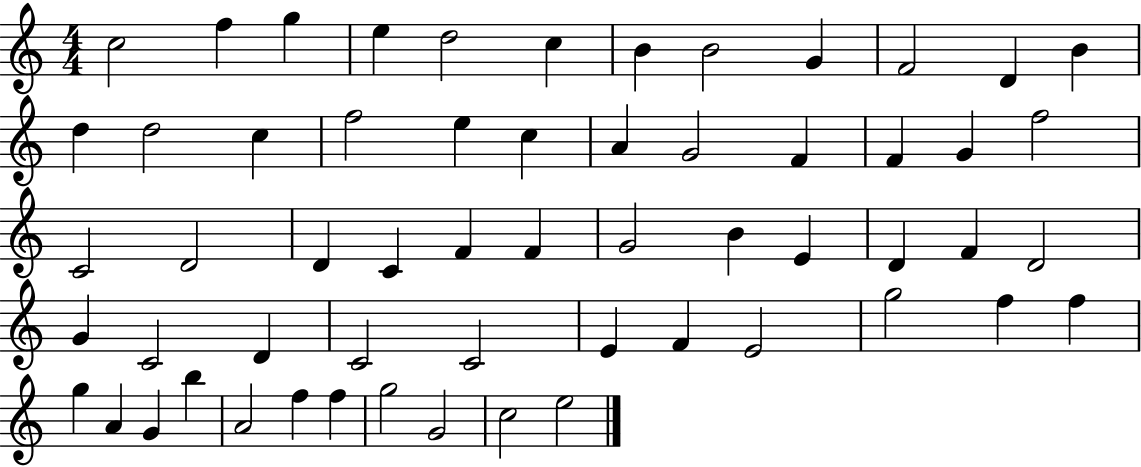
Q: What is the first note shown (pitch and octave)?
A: C5